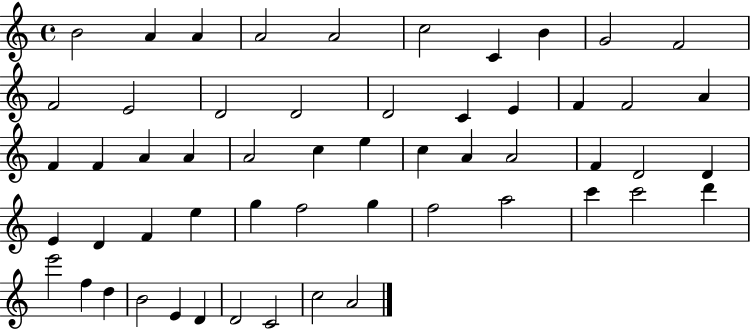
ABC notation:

X:1
T:
M:C
L:1/8
K:C
B4 A2 A2 | A4 A4 | c4 C2 B2 | G4 F4 |
F4 E4 | D4 D4 | D4 C2 E2 | F2 F4 A2 |
F2 F2 A2 A2 | A4 c2 e2 | c2 A2 A4 | F2 D4 D2 |
E2 D2 F2 e2 | g2 f4 g2 | f4 a4 | c'2 c'4 d'2 |
e'4 f2 d2 | B4 E2 D2 | D4 C4 | c4 A4 |]